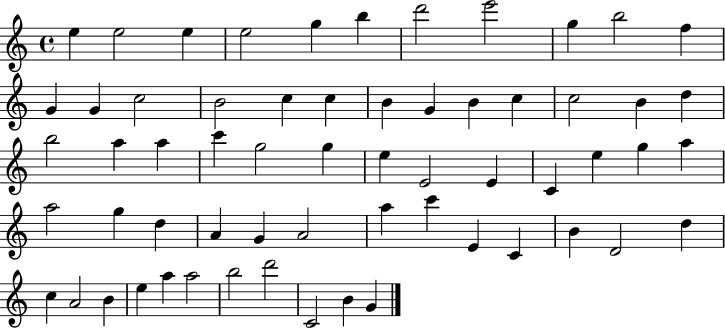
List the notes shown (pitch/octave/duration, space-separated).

E5/q E5/h E5/q E5/h G5/q B5/q D6/h E6/h G5/q B5/h F5/q G4/q G4/q C5/h B4/h C5/q C5/q B4/q G4/q B4/q C5/q C5/h B4/q D5/q B5/h A5/q A5/q C6/q G5/h G5/q E5/q E4/h E4/q C4/q E5/q G5/q A5/q A5/h G5/q D5/q A4/q G4/q A4/h A5/q C6/q E4/q C4/q B4/q D4/h D5/q C5/q A4/h B4/q E5/q A5/q A5/h B5/h D6/h C4/h B4/q G4/q